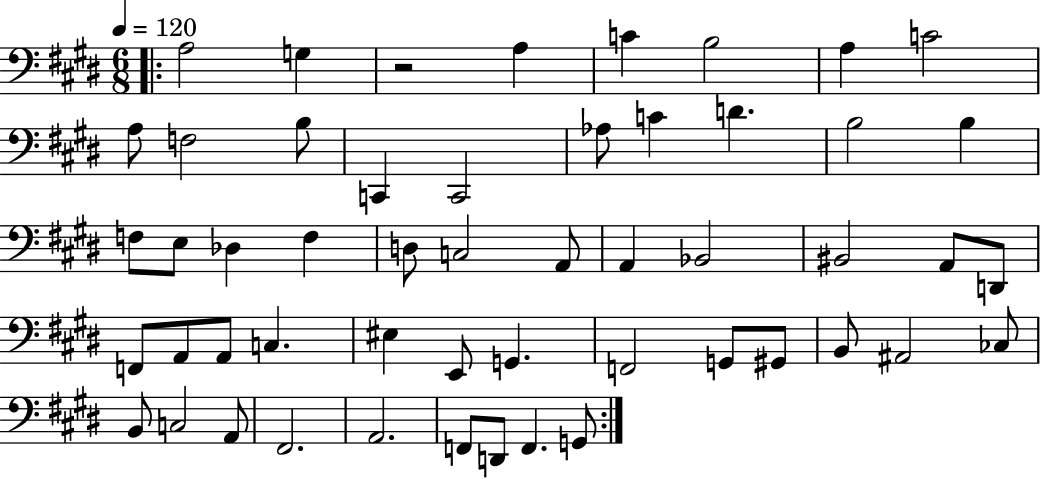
{
  \clef bass
  \numericTimeSignature
  \time 6/8
  \key e \major
  \tempo 4 = 120
  \repeat volta 2 { \bar ".|:" a2 g4 | r2 a4 | c'4 b2 | a4 c'2 | \break a8 f2 b8 | c,4 c,2 | aes8 c'4 d'4. | b2 b4 | \break f8 e8 des4 f4 | d8 c2 a,8 | a,4 bes,2 | bis,2 a,8 d,8 | \break f,8 a,8 a,8 c4. | eis4 e,8 g,4. | f,2 g,8 gis,8 | b,8 ais,2 ces8 | \break b,8 c2 a,8 | fis,2. | a,2. | f,8 d,8 f,4. g,8 | \break }
}